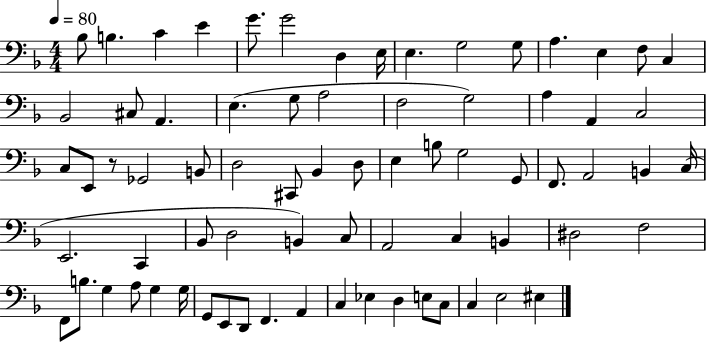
X:1
T:
M:4/4
L:1/8
Q:1/4=80
K:F clef=bass
B, =B,3 C2 E2 | G3/2 G4 D,2 E,/2 | E,3 G,4 G, | A,3 E,2 F, C,2 |
B,,4 ^C, A,,3 | (E,3 G, A,4 | F,4 G,4) | A,2 A,,2 C,4 |
C, E,, z _G,,4 =B,, | D,4 ^C,, B,,2 D, | E,2 =B, G,4 G,, | F,,3/2 A,,4 =B,,2 (C,/2 |
E,,6 C,,2 | B,, D,4 =B,,2) C, | A,,4 C,2 =B,,2 | ^D,4 F,4 |
F,, =B,3/2 G,2 A, G,2 G,/2 | G,, E,, D,, F,,3 A,,2 | C,2 _E,2 D,2 =E, C, | C,2 E,4 ^E,2 |]